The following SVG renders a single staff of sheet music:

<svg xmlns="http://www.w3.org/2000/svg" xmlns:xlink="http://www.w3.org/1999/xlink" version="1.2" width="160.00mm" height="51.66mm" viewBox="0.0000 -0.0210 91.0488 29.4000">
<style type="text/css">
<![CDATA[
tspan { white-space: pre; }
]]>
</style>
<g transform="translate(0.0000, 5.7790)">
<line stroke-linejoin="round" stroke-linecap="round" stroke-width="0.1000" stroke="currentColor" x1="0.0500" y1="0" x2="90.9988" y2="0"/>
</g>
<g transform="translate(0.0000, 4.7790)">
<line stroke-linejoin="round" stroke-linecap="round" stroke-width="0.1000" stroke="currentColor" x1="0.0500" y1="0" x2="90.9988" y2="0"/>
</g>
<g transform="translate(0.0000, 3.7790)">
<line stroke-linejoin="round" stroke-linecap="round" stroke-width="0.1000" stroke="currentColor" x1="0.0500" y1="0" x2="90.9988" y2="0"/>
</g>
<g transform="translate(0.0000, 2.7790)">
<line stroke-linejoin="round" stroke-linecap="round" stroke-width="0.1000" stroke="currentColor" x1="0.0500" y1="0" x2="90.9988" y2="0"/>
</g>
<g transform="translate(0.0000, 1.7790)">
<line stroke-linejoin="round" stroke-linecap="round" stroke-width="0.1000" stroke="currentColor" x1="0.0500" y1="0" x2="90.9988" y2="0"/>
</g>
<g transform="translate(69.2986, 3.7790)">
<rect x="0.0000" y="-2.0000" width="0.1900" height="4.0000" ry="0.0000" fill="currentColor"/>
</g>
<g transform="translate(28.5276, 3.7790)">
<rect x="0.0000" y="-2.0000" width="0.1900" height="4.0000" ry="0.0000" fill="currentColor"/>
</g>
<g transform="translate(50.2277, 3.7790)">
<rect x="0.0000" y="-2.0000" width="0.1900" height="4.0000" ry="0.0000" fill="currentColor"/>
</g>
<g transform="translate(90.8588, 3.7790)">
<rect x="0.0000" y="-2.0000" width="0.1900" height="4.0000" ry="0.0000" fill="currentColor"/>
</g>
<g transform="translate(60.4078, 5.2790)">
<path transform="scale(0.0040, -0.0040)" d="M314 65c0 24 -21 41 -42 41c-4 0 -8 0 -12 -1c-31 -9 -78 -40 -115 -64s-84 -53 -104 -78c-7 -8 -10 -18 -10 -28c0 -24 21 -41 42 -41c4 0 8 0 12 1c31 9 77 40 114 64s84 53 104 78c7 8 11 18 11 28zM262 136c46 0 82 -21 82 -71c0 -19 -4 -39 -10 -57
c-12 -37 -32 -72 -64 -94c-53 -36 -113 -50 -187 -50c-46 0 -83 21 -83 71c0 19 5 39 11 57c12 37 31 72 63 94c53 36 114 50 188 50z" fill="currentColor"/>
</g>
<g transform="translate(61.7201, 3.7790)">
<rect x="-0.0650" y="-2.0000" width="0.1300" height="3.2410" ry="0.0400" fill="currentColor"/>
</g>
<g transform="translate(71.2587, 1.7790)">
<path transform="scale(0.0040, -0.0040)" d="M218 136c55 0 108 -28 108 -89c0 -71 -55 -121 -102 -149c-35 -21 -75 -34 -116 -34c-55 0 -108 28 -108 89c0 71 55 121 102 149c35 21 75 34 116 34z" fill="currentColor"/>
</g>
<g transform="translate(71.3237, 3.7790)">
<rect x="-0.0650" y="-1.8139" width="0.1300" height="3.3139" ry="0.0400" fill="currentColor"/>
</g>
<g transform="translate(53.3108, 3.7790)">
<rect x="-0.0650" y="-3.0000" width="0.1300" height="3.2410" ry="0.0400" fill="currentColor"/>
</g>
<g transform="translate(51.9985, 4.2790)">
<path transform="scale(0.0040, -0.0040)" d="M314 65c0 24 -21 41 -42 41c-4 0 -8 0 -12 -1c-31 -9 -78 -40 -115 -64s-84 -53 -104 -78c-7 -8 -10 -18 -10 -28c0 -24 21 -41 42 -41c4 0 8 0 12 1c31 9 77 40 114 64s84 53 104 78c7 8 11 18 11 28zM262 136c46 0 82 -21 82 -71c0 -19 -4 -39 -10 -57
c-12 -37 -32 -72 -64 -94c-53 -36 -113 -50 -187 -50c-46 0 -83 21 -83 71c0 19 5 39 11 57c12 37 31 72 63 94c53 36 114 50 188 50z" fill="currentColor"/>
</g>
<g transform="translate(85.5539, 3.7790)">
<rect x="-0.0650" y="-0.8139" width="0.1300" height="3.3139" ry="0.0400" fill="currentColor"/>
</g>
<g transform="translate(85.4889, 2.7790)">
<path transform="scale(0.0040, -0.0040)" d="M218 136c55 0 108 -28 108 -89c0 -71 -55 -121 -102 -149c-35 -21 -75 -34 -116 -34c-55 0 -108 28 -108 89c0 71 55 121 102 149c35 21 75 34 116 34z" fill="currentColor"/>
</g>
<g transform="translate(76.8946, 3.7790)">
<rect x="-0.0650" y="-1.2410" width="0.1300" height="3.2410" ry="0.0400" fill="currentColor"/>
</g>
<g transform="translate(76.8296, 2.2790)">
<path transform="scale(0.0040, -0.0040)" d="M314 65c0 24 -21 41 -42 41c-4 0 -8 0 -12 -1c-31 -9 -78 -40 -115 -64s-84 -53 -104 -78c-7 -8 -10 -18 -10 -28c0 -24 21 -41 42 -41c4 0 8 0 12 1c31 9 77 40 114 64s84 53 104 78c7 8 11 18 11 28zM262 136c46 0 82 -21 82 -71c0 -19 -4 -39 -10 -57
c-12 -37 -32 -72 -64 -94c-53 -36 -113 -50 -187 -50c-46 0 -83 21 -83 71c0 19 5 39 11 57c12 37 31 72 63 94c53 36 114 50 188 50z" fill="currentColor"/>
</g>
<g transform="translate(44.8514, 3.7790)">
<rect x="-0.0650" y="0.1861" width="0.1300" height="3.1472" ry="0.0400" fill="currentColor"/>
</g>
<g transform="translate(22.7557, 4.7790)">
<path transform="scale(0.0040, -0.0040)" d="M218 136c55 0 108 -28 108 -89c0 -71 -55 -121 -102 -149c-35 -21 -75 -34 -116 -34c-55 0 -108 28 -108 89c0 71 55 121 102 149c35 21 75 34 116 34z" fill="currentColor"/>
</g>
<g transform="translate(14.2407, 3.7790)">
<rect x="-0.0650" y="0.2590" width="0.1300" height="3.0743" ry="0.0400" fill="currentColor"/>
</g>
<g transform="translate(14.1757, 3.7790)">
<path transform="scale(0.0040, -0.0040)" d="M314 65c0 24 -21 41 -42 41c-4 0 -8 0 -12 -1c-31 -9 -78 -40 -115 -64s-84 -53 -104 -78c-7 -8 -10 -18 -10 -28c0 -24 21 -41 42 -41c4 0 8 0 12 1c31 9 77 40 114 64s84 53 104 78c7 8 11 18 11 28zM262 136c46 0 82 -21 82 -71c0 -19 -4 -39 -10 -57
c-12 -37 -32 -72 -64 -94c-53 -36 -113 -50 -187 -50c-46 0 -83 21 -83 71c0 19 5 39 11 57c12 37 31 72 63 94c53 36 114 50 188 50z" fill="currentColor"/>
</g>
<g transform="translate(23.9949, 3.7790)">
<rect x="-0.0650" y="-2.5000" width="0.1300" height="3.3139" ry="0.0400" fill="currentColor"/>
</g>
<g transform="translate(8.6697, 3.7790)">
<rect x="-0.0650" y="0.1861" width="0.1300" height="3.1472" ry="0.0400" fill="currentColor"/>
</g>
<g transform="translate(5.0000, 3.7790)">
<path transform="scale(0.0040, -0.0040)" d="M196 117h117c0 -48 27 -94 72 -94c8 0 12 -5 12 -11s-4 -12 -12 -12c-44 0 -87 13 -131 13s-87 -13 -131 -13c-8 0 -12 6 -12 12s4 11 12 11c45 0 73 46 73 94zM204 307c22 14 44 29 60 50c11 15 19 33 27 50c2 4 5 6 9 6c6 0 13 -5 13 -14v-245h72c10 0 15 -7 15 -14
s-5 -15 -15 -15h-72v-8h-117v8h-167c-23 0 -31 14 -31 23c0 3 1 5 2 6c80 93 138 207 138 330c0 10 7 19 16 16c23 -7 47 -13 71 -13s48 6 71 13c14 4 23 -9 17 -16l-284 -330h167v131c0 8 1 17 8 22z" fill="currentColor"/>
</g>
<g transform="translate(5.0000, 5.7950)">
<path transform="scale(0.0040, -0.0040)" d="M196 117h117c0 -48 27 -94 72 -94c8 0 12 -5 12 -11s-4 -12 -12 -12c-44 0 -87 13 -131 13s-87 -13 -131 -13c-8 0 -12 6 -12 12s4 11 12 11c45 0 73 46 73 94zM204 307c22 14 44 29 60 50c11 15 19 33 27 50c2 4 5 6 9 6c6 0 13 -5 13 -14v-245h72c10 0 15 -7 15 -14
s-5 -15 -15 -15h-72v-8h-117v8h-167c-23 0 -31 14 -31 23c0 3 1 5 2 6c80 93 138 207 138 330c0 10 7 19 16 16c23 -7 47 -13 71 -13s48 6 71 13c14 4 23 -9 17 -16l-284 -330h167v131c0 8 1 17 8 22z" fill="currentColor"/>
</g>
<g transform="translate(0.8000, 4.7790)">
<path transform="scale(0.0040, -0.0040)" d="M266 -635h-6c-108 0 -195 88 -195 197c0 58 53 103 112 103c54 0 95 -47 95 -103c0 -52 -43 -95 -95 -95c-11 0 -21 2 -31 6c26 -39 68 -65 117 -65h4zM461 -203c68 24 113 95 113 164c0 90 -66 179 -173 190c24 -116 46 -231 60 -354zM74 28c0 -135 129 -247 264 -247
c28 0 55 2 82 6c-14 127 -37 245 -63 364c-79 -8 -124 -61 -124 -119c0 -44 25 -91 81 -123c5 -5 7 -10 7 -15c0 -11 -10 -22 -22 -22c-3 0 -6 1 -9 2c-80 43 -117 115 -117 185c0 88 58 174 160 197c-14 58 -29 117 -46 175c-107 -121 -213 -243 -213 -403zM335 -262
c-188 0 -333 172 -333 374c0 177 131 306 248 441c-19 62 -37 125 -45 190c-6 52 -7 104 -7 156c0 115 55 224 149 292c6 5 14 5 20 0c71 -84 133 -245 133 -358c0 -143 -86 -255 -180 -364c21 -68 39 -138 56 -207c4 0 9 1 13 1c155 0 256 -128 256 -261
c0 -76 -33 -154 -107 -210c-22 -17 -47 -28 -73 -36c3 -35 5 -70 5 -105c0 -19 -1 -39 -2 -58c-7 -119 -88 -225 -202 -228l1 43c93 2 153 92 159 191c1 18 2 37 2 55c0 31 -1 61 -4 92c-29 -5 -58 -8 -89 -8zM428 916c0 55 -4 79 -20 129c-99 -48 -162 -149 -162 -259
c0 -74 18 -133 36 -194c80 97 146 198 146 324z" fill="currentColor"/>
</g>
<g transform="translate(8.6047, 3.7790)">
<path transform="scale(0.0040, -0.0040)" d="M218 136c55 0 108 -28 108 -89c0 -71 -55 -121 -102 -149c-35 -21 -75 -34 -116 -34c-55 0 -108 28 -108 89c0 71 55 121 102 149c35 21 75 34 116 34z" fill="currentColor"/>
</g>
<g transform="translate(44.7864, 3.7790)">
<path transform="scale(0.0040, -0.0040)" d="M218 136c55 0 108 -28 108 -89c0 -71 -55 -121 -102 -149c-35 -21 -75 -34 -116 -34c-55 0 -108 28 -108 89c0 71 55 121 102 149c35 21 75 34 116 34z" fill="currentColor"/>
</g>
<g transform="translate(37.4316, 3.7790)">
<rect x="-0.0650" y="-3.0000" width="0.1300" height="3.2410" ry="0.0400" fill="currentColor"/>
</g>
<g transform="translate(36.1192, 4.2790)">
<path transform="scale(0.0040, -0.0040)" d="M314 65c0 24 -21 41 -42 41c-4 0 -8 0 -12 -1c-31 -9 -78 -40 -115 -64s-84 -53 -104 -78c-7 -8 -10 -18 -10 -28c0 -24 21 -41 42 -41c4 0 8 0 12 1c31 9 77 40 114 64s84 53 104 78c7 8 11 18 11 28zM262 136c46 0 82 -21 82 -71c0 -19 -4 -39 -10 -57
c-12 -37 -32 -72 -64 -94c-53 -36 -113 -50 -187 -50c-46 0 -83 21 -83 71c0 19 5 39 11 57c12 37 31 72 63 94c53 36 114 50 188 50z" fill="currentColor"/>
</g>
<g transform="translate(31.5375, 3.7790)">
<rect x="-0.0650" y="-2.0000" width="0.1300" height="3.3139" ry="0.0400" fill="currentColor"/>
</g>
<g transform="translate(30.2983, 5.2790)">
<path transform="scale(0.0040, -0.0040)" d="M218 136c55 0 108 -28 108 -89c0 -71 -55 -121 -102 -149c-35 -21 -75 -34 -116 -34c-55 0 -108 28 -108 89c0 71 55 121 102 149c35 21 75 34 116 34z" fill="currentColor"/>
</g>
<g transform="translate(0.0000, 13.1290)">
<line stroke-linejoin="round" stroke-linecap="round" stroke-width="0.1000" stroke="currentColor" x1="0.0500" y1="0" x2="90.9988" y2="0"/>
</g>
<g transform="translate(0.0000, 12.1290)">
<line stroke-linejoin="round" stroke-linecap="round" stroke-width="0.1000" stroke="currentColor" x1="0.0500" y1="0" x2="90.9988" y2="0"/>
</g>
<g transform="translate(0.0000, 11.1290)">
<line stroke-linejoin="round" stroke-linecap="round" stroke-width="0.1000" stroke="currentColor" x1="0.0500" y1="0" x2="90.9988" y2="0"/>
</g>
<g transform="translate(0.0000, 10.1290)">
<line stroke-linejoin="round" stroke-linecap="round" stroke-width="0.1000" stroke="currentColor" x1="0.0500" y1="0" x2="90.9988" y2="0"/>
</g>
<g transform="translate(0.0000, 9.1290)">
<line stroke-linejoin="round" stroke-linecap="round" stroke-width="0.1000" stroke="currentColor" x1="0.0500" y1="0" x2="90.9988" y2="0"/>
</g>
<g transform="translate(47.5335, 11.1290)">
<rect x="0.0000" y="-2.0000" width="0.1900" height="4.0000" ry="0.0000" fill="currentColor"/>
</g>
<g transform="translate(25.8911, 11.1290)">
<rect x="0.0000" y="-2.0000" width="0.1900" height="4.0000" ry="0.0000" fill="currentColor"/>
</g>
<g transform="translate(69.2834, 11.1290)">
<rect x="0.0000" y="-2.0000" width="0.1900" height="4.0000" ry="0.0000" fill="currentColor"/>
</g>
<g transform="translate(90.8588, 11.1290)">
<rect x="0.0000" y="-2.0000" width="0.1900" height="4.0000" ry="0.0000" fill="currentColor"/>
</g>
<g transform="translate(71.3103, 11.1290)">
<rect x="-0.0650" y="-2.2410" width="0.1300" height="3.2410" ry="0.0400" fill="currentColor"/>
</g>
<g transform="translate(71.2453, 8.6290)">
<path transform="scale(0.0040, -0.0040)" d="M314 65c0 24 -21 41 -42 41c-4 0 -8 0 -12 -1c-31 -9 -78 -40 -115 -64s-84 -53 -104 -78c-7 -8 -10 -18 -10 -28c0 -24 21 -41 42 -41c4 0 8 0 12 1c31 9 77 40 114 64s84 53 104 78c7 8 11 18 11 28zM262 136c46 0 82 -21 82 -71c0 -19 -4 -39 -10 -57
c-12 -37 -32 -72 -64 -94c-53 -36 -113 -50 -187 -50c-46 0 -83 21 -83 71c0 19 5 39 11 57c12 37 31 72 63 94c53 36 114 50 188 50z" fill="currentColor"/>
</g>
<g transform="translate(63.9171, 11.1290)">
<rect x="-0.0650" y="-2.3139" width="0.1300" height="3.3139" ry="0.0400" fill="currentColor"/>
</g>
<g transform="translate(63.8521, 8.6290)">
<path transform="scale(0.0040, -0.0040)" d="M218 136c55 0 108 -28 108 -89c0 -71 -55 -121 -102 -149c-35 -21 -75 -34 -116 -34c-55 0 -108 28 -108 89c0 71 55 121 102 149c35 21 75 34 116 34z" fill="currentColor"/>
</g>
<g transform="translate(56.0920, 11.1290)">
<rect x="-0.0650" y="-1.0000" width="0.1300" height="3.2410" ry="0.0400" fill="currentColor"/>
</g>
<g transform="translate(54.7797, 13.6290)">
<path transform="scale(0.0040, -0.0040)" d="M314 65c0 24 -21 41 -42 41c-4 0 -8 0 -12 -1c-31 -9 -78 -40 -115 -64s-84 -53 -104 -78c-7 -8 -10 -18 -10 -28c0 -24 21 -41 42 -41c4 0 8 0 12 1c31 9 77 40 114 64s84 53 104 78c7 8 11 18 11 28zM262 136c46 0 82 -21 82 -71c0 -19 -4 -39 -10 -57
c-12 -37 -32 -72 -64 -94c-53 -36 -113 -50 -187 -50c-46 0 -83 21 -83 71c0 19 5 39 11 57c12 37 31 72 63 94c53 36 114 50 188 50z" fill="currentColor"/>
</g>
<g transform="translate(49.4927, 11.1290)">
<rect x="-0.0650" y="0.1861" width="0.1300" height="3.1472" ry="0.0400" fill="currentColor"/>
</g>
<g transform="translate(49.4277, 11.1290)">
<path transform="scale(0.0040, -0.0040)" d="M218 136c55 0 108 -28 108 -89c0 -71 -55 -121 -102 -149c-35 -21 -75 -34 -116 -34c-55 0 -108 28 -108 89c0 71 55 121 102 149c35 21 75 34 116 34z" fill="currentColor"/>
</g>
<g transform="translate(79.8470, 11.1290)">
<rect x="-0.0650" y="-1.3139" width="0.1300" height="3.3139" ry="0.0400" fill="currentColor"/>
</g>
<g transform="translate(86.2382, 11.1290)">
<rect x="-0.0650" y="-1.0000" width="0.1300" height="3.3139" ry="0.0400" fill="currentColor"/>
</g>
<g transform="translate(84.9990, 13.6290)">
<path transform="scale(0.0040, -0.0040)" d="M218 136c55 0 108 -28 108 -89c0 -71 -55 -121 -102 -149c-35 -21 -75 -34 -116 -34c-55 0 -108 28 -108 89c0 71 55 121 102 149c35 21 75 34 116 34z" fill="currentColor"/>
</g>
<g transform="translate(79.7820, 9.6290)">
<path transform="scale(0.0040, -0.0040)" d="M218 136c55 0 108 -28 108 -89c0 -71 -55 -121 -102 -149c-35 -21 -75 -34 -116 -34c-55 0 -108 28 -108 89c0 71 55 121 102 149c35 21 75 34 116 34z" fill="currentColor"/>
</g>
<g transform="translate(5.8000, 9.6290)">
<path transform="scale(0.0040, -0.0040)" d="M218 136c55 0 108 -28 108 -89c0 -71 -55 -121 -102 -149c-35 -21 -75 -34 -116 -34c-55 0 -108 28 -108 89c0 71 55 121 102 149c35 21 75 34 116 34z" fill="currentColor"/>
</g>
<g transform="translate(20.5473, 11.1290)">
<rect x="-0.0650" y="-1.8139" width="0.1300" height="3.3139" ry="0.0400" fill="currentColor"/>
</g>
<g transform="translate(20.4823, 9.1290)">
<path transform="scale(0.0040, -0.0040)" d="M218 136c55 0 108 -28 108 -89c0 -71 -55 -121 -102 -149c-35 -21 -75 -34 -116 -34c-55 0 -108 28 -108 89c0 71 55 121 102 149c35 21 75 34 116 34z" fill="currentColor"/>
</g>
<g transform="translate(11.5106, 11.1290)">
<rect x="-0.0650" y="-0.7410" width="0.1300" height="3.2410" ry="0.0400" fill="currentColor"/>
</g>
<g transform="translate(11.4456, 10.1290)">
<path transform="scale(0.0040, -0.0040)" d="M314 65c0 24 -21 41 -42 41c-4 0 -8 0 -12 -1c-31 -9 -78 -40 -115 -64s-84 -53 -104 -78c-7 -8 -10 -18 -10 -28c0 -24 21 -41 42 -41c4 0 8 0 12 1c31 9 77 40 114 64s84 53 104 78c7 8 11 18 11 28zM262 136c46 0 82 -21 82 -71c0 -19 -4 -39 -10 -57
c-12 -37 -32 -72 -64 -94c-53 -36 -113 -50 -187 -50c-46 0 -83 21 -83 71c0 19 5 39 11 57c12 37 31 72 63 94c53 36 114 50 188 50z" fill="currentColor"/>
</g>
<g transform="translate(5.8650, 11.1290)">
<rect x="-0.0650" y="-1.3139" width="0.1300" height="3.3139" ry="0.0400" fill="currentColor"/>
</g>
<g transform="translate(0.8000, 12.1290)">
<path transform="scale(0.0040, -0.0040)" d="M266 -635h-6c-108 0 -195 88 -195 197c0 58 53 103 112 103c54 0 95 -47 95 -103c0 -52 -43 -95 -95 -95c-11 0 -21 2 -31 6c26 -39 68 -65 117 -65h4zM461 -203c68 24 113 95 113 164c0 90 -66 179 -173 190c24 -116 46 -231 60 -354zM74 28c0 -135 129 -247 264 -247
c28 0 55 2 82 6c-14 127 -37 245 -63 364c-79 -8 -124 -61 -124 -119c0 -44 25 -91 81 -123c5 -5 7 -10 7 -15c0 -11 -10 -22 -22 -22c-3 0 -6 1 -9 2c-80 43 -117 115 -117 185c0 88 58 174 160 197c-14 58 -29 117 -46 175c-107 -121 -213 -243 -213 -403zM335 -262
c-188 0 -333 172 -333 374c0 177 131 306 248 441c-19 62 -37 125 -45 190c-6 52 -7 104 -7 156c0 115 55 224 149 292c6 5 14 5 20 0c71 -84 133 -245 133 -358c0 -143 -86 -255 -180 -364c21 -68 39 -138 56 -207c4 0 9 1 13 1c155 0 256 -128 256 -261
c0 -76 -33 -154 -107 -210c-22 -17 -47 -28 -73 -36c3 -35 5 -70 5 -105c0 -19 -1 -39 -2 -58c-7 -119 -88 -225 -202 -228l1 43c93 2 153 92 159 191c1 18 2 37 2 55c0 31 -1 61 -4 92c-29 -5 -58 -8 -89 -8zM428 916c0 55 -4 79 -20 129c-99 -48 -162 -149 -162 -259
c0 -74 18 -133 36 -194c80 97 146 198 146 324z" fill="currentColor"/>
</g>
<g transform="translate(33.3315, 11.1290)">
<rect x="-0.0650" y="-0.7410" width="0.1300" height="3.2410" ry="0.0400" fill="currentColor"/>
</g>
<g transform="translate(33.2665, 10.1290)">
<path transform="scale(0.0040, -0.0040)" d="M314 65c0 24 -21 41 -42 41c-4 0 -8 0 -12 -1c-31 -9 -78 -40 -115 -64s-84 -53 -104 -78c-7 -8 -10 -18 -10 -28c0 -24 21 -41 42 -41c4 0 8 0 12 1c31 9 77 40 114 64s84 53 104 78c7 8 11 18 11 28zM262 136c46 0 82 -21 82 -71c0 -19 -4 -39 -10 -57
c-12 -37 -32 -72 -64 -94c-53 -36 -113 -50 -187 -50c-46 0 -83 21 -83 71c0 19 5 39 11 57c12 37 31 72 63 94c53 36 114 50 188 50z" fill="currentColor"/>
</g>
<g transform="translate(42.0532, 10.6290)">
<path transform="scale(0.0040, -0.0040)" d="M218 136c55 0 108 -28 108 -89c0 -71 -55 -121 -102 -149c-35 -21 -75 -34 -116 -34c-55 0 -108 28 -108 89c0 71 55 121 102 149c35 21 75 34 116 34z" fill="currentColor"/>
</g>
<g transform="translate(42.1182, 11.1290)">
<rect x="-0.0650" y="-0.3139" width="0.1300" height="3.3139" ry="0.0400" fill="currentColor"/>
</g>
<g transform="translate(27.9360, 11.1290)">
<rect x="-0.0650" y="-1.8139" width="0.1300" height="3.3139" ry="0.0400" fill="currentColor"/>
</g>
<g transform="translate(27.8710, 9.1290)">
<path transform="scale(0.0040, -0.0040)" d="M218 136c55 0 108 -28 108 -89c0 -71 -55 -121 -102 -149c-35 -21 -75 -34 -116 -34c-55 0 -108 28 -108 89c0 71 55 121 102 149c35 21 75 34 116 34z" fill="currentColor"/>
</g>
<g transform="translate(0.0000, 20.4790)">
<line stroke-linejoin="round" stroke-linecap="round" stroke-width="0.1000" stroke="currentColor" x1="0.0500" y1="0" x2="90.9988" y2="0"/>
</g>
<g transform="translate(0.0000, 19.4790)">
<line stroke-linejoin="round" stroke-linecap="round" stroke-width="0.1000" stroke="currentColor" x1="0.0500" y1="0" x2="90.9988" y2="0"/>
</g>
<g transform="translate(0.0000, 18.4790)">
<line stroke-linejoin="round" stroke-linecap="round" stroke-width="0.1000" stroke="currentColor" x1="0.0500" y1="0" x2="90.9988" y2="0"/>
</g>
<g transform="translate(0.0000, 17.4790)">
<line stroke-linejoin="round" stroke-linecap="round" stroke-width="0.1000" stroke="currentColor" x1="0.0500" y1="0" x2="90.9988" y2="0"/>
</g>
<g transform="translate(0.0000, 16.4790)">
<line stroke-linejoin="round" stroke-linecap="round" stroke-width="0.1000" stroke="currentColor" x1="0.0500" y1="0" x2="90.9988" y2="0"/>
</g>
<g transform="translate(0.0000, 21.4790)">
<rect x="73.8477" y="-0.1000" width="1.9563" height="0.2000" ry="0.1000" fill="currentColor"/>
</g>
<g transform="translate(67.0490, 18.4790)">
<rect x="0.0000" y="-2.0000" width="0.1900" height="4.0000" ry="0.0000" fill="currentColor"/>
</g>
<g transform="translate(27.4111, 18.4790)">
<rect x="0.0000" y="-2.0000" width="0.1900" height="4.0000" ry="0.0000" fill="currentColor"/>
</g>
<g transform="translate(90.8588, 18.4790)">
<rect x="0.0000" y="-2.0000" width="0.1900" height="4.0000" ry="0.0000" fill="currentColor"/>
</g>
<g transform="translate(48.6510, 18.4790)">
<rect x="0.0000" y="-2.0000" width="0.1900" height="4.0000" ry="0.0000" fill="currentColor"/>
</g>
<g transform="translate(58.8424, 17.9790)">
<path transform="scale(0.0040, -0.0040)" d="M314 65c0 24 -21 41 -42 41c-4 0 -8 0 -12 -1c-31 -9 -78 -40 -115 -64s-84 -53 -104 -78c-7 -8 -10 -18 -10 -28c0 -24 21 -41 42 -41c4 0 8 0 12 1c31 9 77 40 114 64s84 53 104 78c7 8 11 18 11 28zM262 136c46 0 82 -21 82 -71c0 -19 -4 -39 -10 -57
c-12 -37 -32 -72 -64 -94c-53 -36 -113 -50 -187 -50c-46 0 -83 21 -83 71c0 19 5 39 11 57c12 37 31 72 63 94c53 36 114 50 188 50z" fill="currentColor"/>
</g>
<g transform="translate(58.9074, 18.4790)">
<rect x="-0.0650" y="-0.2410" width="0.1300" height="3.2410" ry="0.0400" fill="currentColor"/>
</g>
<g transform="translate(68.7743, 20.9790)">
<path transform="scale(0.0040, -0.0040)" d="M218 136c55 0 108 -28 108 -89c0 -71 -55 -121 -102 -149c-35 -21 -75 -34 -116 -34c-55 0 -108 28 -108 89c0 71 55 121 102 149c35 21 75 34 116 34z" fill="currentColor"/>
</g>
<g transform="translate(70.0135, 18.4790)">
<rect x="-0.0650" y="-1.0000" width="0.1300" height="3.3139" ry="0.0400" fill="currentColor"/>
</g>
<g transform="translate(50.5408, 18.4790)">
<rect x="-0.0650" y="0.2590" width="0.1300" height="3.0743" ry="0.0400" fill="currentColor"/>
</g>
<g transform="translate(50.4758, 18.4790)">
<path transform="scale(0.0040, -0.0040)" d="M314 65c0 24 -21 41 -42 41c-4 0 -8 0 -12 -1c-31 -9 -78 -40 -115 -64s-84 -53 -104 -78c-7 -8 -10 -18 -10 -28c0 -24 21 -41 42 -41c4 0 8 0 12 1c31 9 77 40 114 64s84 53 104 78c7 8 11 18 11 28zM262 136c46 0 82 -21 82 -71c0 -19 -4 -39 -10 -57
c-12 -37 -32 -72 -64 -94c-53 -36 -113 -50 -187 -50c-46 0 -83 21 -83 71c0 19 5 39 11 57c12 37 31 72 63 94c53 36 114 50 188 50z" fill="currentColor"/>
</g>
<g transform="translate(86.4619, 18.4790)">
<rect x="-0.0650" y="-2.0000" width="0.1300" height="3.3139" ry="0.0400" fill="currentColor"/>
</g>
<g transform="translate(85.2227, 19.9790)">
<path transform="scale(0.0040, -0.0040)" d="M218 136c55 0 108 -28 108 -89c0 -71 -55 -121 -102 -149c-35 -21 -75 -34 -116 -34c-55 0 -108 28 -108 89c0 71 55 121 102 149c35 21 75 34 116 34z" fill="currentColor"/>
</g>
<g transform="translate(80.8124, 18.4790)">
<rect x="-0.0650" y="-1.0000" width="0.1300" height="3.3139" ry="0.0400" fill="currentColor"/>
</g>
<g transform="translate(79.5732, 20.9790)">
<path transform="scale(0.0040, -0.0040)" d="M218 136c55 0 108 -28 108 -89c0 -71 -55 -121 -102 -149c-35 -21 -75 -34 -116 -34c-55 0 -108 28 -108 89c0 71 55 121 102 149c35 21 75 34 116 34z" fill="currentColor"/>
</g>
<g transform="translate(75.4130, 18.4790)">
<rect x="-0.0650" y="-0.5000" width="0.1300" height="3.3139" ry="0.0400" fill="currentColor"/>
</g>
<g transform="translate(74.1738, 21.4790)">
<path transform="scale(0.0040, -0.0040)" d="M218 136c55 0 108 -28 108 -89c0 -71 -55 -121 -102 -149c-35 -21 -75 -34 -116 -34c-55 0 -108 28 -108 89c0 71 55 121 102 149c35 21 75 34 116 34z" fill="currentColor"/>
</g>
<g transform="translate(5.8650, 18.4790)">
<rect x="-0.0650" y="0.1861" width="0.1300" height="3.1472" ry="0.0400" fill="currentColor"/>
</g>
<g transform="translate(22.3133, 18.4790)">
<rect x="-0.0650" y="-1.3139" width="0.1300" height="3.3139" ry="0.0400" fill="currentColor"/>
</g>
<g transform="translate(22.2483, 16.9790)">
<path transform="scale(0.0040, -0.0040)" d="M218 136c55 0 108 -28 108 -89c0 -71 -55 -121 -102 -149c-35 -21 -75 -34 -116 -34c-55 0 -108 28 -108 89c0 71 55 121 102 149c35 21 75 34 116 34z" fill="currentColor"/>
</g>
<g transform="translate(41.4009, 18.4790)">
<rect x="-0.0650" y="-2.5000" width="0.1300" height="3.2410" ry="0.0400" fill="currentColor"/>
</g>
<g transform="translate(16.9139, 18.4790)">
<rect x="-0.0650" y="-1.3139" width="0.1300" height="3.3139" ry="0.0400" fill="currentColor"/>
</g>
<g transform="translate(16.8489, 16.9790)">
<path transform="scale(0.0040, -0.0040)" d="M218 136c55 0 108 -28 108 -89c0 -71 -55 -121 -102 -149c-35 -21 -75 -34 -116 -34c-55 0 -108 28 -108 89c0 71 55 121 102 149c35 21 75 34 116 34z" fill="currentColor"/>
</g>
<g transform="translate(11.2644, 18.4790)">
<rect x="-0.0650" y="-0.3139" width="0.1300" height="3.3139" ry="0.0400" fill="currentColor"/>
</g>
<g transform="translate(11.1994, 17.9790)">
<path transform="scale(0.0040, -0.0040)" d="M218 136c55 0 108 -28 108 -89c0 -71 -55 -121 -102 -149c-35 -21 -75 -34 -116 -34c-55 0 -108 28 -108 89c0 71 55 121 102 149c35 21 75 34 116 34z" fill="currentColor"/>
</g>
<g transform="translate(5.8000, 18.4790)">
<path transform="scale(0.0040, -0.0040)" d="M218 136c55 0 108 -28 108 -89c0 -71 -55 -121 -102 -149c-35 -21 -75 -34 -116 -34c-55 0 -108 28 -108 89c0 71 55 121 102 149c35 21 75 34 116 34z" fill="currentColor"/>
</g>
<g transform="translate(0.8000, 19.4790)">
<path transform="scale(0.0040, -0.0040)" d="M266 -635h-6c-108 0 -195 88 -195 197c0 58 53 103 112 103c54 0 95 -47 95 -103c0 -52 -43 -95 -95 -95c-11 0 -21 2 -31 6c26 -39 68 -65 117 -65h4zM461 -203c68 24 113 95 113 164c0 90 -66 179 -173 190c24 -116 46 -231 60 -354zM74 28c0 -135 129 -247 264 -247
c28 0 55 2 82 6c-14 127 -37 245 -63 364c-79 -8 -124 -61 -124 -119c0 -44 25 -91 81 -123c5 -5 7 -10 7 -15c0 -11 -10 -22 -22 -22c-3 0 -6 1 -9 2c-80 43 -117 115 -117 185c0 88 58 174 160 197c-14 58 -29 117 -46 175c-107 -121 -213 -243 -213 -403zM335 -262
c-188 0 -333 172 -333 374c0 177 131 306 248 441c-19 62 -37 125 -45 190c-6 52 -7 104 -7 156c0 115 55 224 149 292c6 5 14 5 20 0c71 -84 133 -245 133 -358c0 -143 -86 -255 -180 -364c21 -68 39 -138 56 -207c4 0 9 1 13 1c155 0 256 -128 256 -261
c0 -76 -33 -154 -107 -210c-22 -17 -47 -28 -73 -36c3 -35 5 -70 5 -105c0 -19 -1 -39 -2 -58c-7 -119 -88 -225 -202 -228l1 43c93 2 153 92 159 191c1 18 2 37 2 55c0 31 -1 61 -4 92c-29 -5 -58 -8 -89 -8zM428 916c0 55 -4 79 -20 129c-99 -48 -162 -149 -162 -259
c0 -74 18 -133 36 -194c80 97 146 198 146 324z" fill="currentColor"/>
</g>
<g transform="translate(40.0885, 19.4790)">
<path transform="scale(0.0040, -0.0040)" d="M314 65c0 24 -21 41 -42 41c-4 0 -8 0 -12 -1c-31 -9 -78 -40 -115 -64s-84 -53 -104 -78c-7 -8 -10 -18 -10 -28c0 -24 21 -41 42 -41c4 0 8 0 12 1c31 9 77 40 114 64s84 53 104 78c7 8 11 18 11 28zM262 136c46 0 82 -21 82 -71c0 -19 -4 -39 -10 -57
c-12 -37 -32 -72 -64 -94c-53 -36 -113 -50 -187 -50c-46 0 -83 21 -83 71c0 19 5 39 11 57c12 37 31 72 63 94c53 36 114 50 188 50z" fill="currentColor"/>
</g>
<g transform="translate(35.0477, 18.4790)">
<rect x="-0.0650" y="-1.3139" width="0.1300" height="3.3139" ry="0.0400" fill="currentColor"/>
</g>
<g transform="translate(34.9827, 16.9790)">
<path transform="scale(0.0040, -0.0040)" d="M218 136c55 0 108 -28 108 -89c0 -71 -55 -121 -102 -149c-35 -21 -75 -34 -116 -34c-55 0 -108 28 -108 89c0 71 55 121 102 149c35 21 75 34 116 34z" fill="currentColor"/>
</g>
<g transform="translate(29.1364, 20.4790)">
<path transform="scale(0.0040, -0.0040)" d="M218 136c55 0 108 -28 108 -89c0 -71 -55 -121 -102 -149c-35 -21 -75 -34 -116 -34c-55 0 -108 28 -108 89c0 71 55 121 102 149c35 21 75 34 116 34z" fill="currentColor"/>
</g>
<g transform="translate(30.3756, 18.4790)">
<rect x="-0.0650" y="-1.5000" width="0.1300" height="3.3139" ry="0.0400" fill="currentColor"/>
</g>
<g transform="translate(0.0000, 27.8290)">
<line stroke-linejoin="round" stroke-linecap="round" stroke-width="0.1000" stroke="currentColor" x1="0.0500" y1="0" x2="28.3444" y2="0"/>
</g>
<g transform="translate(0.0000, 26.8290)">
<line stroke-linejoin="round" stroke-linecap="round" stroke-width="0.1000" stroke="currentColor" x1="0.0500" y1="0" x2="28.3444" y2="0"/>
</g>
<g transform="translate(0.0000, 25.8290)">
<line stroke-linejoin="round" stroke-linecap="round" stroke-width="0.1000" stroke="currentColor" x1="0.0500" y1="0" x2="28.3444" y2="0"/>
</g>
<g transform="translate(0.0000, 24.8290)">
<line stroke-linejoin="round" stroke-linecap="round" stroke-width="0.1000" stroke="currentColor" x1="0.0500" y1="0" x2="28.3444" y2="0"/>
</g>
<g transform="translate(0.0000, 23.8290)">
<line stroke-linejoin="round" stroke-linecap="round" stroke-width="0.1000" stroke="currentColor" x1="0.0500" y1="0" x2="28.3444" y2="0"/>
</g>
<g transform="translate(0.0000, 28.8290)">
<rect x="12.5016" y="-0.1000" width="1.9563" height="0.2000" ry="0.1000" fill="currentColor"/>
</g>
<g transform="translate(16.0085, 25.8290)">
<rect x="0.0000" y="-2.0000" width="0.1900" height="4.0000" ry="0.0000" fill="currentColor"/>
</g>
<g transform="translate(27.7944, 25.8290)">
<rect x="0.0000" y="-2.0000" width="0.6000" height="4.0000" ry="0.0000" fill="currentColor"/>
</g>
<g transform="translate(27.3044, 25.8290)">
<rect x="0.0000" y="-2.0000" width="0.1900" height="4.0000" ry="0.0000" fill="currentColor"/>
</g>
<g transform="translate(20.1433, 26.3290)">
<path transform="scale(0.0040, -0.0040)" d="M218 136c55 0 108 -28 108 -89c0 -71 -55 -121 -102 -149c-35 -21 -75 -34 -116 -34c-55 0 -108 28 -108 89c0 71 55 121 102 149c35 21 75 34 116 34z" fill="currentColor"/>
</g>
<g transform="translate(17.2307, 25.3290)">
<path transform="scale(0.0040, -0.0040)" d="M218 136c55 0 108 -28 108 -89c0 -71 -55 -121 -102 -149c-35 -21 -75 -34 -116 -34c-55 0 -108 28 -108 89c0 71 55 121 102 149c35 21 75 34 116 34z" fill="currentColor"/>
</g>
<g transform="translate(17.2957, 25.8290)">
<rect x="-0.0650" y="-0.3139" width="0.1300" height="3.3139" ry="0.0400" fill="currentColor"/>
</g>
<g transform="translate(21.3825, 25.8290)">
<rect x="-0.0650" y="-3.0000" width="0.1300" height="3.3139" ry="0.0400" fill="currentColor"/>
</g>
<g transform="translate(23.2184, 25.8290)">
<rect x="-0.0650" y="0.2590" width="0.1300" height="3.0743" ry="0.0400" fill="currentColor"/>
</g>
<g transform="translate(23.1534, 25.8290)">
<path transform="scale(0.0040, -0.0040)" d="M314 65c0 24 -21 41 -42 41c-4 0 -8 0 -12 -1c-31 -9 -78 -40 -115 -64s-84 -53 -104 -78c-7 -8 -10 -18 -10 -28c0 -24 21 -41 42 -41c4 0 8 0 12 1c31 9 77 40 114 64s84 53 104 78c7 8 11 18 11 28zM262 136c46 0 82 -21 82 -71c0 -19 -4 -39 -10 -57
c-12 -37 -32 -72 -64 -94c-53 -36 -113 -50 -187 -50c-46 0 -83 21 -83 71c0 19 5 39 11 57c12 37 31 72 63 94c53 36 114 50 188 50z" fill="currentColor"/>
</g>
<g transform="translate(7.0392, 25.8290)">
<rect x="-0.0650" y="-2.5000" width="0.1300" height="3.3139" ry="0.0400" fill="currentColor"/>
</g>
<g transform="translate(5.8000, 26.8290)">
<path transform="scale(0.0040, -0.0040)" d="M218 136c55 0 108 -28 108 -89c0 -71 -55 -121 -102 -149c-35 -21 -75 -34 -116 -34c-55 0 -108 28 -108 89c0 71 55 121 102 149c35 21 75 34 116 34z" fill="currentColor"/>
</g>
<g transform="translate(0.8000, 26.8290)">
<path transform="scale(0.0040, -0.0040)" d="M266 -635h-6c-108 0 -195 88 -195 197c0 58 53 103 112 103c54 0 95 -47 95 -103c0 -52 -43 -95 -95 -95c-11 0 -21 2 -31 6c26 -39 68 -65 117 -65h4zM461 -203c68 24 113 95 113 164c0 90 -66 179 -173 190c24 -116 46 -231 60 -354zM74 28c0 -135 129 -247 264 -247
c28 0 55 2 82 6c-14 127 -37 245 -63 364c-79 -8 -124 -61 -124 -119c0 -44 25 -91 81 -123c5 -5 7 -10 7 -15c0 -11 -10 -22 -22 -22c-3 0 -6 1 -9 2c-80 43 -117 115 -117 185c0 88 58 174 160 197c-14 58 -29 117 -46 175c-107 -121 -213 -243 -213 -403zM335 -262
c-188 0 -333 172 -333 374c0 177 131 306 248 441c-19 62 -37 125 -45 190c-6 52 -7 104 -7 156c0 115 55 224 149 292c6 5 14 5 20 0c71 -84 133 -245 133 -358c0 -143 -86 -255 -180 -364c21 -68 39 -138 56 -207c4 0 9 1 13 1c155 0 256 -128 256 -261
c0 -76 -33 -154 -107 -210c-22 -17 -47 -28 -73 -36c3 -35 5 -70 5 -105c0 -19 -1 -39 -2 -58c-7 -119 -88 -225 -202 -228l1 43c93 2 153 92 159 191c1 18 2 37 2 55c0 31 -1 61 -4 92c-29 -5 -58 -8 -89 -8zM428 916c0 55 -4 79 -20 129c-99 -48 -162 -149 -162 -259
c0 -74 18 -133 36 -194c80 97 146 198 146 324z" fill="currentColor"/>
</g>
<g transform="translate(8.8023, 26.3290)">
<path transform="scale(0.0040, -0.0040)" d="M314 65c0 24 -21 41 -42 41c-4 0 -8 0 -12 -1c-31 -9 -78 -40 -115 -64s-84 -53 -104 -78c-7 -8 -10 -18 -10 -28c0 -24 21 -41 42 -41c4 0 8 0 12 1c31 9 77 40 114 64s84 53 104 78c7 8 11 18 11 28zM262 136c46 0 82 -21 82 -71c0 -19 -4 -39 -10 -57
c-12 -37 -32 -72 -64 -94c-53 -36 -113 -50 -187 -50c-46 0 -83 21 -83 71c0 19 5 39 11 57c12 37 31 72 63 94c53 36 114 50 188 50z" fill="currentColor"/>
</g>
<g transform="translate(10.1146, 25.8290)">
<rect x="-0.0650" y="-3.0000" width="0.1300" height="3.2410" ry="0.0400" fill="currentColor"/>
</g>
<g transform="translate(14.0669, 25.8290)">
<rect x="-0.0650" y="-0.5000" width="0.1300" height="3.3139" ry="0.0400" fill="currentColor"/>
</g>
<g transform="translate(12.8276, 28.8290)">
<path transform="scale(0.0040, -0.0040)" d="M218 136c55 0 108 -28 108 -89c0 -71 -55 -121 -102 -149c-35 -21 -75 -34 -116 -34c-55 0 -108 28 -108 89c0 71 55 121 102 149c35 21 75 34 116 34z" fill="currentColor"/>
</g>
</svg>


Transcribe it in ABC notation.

X:1
T:
M:4/4
L:1/8
K:C
B2 B4 G2 | F2 A4 B2 | A4 F4 | f2 e4 d2 |
e2 d4 f2 | f2 d4 c2 | B2 D4 g2 | g4 e2 D2 |
B2 c2 e2 e2 | E2 e2 G4 | B4 c4 | D2 C2 D2 F2 |
G2 A4 C2 | c2 A2 B4 |]